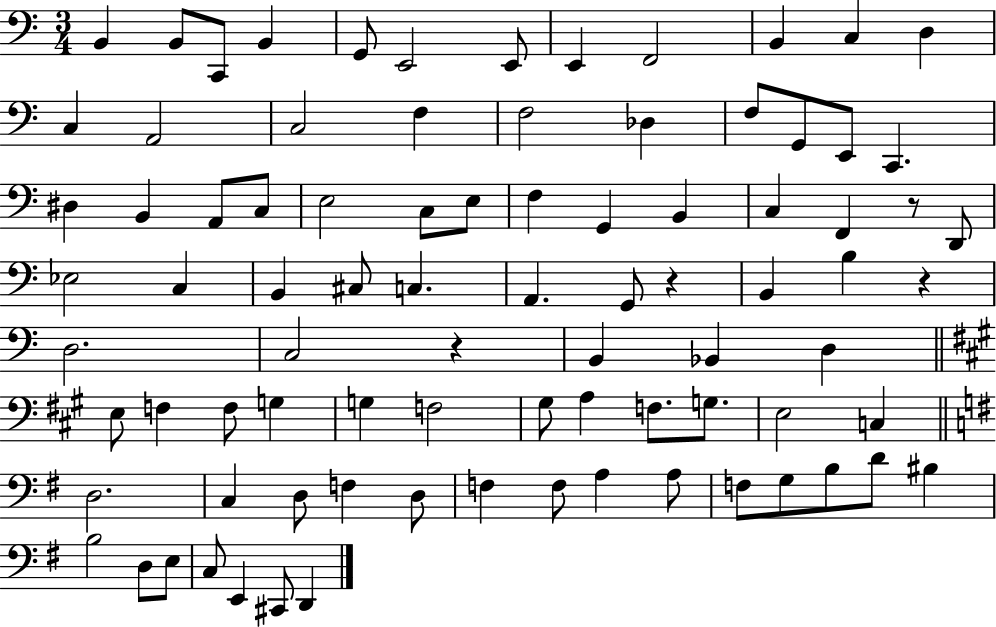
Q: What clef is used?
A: bass